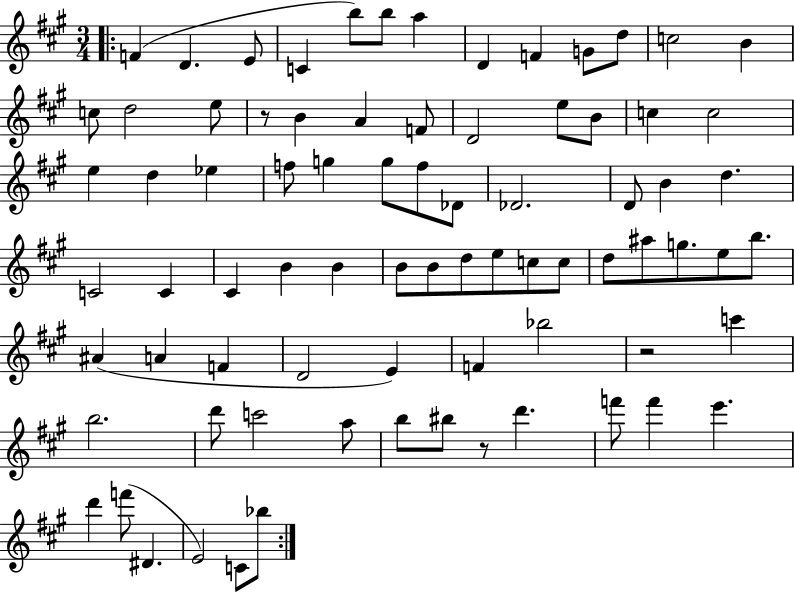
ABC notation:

X:1
T:
M:3/4
L:1/8
K:A
|: (=F2 D3 E | =C2 b) b a2 | D2 =F2 =G d | =c4 B2 |
=c d4 e | z B2 A2 =F | D4 e B | =c2 =c4 |
e2 d2 _e2 | =f =g2 =g =f _D | _D6 | D B2 d3 |
=C4 =C2 | C2 B2 B2 | B B d e =c =c | d ^a =g3/2 e b3/2 |
(^A2 =A2 =F2 | D4 E2) | =F2 _b4 | z4 =c'2 |
b6 | d' =c'4 a | b ^b z d'3 | =f' =f'2 e'3 |
d'2 (=f' ^D3 | E4) =C _b :|